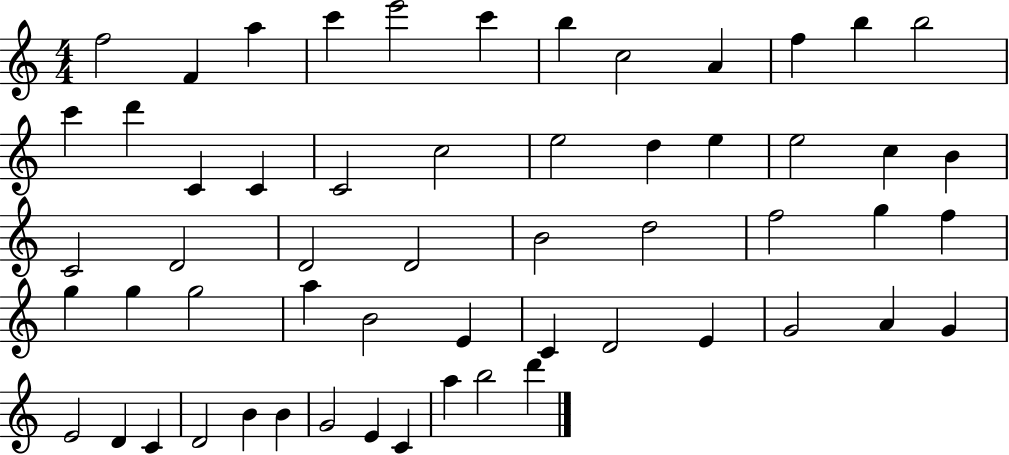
X:1
T:
M:4/4
L:1/8
K:C
f4 F2 a2 | c'2 e'4 c'2 | b2 c4 A2 | f2 b2 b4 |
c'2 d'2 C2 C2 | C4 c4 | e4 d2 e2 | e4 c2 B2 |
C4 D4 | D4 D4 | B4 d4 | f4 g2 f2 |
g2 g2 g4 | a2 B4 E2 | C2 D4 E2 | G4 A2 G2 |
E4 D2 C2 | D4 B2 B2 | G4 E2 C2 | a2 b4 d'2 |]